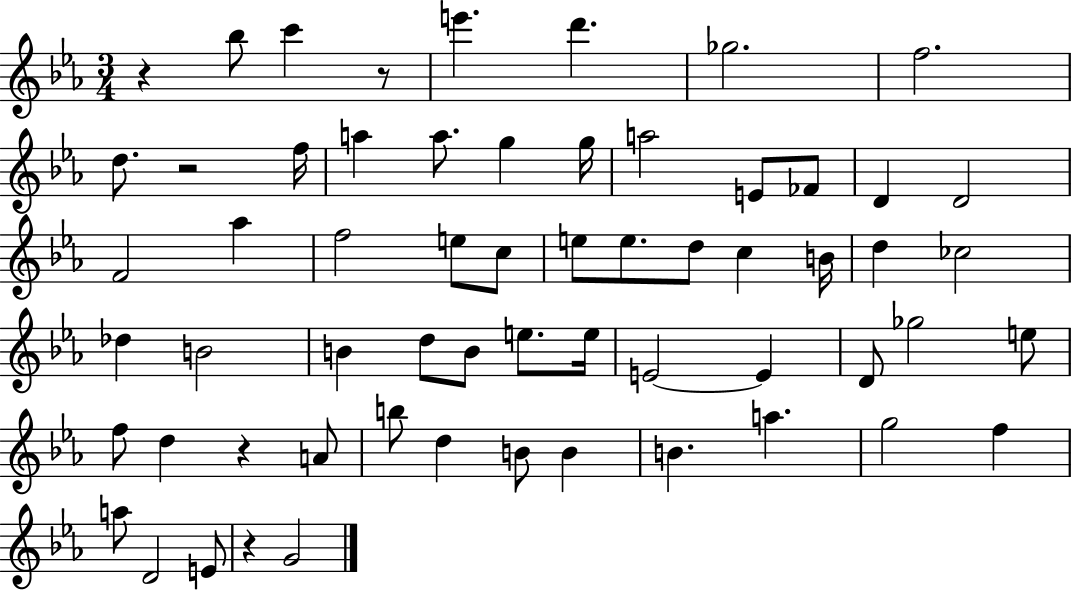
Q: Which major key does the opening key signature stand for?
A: Eb major